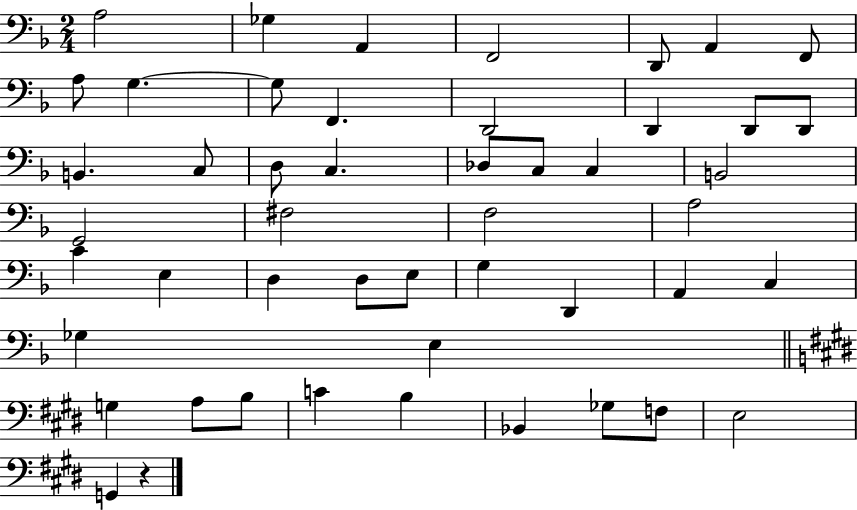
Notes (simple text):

A3/h Gb3/q A2/q F2/h D2/e A2/q F2/e A3/e G3/q. G3/e F2/q. D2/h D2/q D2/e D2/e B2/q. C3/e D3/e C3/q. Db3/e C3/e C3/q B2/h G2/h F#3/h F3/h A3/h C4/q E3/q D3/q D3/e E3/e G3/q D2/q A2/q C3/q Gb3/q E3/q G3/q A3/e B3/e C4/q B3/q Bb2/q Gb3/e F3/e E3/h G2/q R/q